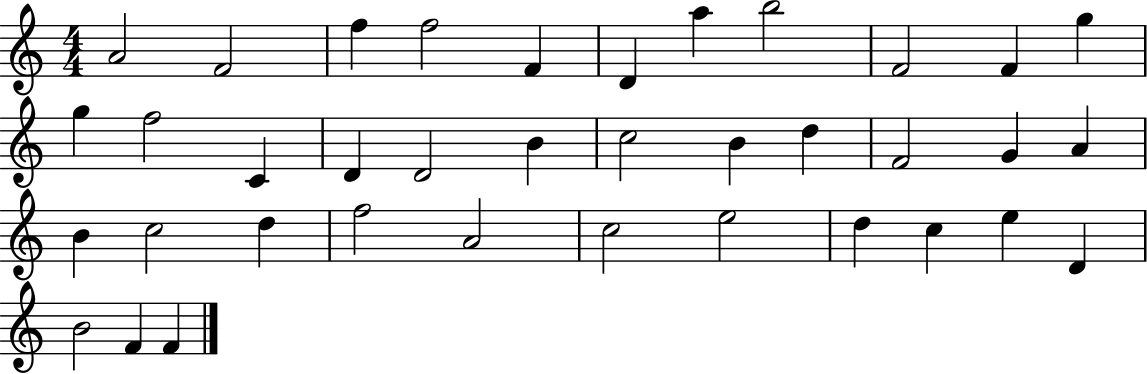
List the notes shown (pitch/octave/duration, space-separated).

A4/h F4/h F5/q F5/h F4/q D4/q A5/q B5/h F4/h F4/q G5/q G5/q F5/h C4/q D4/q D4/h B4/q C5/h B4/q D5/q F4/h G4/q A4/q B4/q C5/h D5/q F5/h A4/h C5/h E5/h D5/q C5/q E5/q D4/q B4/h F4/q F4/q